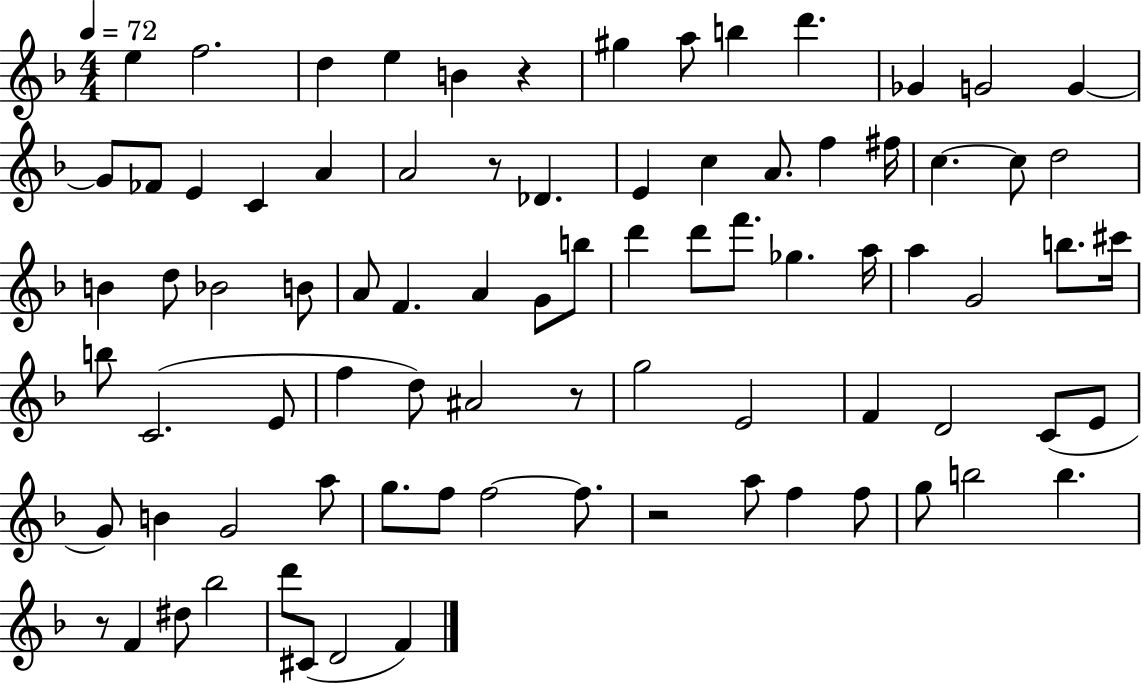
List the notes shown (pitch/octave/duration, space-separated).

E5/q F5/h. D5/q E5/q B4/q R/q G#5/q A5/e B5/q D6/q. Gb4/q G4/h G4/q G4/e Fb4/e E4/q C4/q A4/q A4/h R/e Db4/q. E4/q C5/q A4/e. F5/q F#5/s C5/q. C5/e D5/h B4/q D5/e Bb4/h B4/e A4/e F4/q. A4/q G4/e B5/e D6/q D6/e F6/e. Gb5/q. A5/s A5/q G4/h B5/e. C#6/s B5/e C4/h. E4/e F5/q D5/e A#4/h R/e G5/h E4/h F4/q D4/h C4/e E4/e G4/e B4/q G4/h A5/e G5/e. F5/e F5/h F5/e. R/h A5/e F5/q F5/e G5/e B5/h B5/q. R/e F4/q D#5/e Bb5/h D6/e C#4/e D4/h F4/q